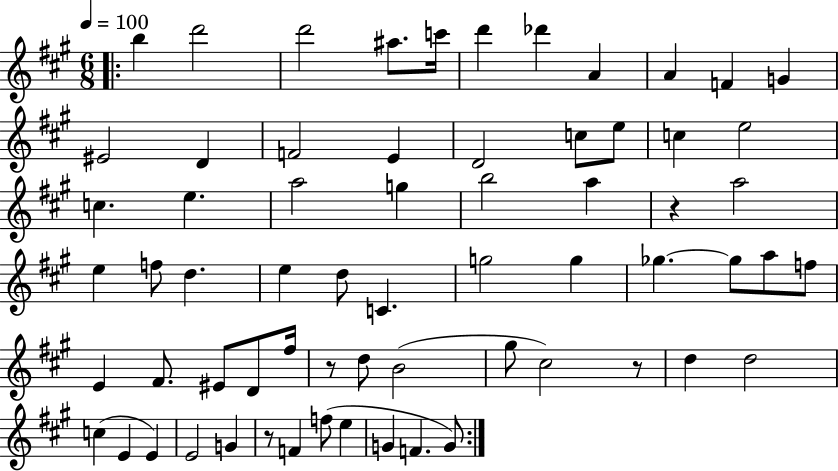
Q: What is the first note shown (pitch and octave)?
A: B5